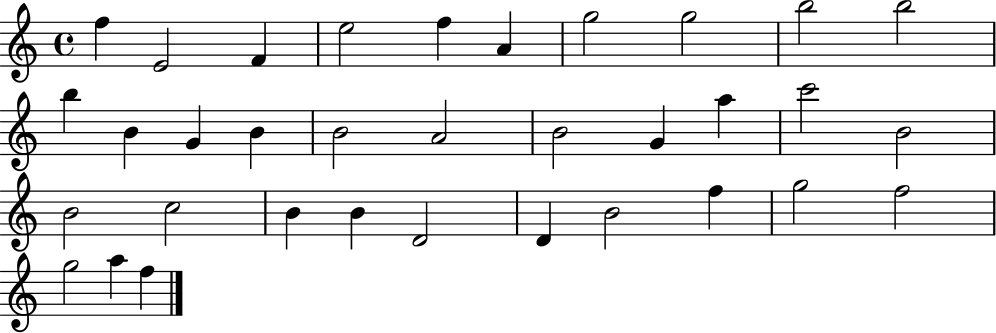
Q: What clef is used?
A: treble